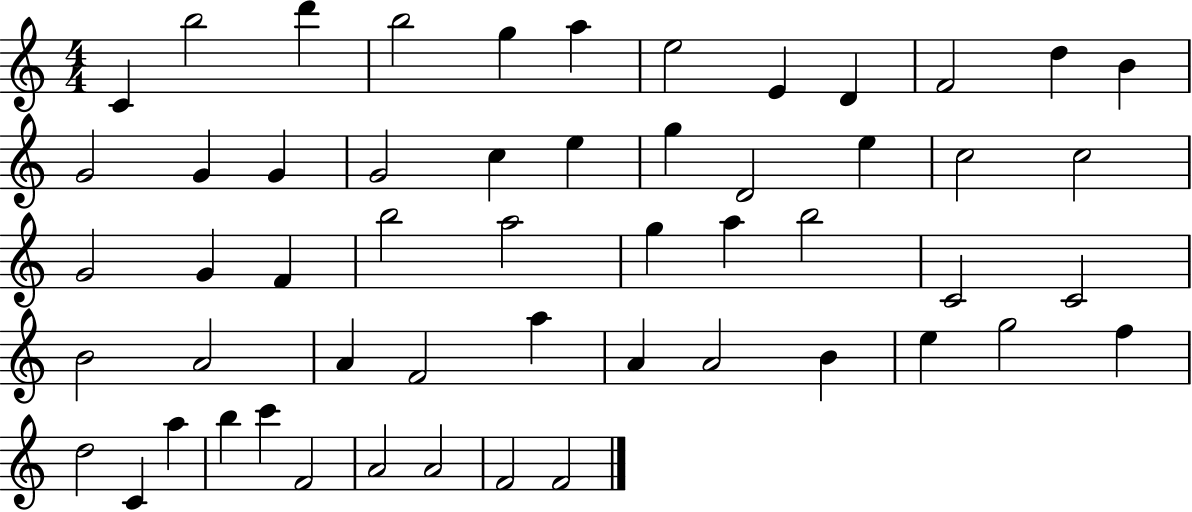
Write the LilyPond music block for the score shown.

{
  \clef treble
  \numericTimeSignature
  \time 4/4
  \key c \major
  c'4 b''2 d'''4 | b''2 g''4 a''4 | e''2 e'4 d'4 | f'2 d''4 b'4 | \break g'2 g'4 g'4 | g'2 c''4 e''4 | g''4 d'2 e''4 | c''2 c''2 | \break g'2 g'4 f'4 | b''2 a''2 | g''4 a''4 b''2 | c'2 c'2 | \break b'2 a'2 | a'4 f'2 a''4 | a'4 a'2 b'4 | e''4 g''2 f''4 | \break d''2 c'4 a''4 | b''4 c'''4 f'2 | a'2 a'2 | f'2 f'2 | \break \bar "|."
}